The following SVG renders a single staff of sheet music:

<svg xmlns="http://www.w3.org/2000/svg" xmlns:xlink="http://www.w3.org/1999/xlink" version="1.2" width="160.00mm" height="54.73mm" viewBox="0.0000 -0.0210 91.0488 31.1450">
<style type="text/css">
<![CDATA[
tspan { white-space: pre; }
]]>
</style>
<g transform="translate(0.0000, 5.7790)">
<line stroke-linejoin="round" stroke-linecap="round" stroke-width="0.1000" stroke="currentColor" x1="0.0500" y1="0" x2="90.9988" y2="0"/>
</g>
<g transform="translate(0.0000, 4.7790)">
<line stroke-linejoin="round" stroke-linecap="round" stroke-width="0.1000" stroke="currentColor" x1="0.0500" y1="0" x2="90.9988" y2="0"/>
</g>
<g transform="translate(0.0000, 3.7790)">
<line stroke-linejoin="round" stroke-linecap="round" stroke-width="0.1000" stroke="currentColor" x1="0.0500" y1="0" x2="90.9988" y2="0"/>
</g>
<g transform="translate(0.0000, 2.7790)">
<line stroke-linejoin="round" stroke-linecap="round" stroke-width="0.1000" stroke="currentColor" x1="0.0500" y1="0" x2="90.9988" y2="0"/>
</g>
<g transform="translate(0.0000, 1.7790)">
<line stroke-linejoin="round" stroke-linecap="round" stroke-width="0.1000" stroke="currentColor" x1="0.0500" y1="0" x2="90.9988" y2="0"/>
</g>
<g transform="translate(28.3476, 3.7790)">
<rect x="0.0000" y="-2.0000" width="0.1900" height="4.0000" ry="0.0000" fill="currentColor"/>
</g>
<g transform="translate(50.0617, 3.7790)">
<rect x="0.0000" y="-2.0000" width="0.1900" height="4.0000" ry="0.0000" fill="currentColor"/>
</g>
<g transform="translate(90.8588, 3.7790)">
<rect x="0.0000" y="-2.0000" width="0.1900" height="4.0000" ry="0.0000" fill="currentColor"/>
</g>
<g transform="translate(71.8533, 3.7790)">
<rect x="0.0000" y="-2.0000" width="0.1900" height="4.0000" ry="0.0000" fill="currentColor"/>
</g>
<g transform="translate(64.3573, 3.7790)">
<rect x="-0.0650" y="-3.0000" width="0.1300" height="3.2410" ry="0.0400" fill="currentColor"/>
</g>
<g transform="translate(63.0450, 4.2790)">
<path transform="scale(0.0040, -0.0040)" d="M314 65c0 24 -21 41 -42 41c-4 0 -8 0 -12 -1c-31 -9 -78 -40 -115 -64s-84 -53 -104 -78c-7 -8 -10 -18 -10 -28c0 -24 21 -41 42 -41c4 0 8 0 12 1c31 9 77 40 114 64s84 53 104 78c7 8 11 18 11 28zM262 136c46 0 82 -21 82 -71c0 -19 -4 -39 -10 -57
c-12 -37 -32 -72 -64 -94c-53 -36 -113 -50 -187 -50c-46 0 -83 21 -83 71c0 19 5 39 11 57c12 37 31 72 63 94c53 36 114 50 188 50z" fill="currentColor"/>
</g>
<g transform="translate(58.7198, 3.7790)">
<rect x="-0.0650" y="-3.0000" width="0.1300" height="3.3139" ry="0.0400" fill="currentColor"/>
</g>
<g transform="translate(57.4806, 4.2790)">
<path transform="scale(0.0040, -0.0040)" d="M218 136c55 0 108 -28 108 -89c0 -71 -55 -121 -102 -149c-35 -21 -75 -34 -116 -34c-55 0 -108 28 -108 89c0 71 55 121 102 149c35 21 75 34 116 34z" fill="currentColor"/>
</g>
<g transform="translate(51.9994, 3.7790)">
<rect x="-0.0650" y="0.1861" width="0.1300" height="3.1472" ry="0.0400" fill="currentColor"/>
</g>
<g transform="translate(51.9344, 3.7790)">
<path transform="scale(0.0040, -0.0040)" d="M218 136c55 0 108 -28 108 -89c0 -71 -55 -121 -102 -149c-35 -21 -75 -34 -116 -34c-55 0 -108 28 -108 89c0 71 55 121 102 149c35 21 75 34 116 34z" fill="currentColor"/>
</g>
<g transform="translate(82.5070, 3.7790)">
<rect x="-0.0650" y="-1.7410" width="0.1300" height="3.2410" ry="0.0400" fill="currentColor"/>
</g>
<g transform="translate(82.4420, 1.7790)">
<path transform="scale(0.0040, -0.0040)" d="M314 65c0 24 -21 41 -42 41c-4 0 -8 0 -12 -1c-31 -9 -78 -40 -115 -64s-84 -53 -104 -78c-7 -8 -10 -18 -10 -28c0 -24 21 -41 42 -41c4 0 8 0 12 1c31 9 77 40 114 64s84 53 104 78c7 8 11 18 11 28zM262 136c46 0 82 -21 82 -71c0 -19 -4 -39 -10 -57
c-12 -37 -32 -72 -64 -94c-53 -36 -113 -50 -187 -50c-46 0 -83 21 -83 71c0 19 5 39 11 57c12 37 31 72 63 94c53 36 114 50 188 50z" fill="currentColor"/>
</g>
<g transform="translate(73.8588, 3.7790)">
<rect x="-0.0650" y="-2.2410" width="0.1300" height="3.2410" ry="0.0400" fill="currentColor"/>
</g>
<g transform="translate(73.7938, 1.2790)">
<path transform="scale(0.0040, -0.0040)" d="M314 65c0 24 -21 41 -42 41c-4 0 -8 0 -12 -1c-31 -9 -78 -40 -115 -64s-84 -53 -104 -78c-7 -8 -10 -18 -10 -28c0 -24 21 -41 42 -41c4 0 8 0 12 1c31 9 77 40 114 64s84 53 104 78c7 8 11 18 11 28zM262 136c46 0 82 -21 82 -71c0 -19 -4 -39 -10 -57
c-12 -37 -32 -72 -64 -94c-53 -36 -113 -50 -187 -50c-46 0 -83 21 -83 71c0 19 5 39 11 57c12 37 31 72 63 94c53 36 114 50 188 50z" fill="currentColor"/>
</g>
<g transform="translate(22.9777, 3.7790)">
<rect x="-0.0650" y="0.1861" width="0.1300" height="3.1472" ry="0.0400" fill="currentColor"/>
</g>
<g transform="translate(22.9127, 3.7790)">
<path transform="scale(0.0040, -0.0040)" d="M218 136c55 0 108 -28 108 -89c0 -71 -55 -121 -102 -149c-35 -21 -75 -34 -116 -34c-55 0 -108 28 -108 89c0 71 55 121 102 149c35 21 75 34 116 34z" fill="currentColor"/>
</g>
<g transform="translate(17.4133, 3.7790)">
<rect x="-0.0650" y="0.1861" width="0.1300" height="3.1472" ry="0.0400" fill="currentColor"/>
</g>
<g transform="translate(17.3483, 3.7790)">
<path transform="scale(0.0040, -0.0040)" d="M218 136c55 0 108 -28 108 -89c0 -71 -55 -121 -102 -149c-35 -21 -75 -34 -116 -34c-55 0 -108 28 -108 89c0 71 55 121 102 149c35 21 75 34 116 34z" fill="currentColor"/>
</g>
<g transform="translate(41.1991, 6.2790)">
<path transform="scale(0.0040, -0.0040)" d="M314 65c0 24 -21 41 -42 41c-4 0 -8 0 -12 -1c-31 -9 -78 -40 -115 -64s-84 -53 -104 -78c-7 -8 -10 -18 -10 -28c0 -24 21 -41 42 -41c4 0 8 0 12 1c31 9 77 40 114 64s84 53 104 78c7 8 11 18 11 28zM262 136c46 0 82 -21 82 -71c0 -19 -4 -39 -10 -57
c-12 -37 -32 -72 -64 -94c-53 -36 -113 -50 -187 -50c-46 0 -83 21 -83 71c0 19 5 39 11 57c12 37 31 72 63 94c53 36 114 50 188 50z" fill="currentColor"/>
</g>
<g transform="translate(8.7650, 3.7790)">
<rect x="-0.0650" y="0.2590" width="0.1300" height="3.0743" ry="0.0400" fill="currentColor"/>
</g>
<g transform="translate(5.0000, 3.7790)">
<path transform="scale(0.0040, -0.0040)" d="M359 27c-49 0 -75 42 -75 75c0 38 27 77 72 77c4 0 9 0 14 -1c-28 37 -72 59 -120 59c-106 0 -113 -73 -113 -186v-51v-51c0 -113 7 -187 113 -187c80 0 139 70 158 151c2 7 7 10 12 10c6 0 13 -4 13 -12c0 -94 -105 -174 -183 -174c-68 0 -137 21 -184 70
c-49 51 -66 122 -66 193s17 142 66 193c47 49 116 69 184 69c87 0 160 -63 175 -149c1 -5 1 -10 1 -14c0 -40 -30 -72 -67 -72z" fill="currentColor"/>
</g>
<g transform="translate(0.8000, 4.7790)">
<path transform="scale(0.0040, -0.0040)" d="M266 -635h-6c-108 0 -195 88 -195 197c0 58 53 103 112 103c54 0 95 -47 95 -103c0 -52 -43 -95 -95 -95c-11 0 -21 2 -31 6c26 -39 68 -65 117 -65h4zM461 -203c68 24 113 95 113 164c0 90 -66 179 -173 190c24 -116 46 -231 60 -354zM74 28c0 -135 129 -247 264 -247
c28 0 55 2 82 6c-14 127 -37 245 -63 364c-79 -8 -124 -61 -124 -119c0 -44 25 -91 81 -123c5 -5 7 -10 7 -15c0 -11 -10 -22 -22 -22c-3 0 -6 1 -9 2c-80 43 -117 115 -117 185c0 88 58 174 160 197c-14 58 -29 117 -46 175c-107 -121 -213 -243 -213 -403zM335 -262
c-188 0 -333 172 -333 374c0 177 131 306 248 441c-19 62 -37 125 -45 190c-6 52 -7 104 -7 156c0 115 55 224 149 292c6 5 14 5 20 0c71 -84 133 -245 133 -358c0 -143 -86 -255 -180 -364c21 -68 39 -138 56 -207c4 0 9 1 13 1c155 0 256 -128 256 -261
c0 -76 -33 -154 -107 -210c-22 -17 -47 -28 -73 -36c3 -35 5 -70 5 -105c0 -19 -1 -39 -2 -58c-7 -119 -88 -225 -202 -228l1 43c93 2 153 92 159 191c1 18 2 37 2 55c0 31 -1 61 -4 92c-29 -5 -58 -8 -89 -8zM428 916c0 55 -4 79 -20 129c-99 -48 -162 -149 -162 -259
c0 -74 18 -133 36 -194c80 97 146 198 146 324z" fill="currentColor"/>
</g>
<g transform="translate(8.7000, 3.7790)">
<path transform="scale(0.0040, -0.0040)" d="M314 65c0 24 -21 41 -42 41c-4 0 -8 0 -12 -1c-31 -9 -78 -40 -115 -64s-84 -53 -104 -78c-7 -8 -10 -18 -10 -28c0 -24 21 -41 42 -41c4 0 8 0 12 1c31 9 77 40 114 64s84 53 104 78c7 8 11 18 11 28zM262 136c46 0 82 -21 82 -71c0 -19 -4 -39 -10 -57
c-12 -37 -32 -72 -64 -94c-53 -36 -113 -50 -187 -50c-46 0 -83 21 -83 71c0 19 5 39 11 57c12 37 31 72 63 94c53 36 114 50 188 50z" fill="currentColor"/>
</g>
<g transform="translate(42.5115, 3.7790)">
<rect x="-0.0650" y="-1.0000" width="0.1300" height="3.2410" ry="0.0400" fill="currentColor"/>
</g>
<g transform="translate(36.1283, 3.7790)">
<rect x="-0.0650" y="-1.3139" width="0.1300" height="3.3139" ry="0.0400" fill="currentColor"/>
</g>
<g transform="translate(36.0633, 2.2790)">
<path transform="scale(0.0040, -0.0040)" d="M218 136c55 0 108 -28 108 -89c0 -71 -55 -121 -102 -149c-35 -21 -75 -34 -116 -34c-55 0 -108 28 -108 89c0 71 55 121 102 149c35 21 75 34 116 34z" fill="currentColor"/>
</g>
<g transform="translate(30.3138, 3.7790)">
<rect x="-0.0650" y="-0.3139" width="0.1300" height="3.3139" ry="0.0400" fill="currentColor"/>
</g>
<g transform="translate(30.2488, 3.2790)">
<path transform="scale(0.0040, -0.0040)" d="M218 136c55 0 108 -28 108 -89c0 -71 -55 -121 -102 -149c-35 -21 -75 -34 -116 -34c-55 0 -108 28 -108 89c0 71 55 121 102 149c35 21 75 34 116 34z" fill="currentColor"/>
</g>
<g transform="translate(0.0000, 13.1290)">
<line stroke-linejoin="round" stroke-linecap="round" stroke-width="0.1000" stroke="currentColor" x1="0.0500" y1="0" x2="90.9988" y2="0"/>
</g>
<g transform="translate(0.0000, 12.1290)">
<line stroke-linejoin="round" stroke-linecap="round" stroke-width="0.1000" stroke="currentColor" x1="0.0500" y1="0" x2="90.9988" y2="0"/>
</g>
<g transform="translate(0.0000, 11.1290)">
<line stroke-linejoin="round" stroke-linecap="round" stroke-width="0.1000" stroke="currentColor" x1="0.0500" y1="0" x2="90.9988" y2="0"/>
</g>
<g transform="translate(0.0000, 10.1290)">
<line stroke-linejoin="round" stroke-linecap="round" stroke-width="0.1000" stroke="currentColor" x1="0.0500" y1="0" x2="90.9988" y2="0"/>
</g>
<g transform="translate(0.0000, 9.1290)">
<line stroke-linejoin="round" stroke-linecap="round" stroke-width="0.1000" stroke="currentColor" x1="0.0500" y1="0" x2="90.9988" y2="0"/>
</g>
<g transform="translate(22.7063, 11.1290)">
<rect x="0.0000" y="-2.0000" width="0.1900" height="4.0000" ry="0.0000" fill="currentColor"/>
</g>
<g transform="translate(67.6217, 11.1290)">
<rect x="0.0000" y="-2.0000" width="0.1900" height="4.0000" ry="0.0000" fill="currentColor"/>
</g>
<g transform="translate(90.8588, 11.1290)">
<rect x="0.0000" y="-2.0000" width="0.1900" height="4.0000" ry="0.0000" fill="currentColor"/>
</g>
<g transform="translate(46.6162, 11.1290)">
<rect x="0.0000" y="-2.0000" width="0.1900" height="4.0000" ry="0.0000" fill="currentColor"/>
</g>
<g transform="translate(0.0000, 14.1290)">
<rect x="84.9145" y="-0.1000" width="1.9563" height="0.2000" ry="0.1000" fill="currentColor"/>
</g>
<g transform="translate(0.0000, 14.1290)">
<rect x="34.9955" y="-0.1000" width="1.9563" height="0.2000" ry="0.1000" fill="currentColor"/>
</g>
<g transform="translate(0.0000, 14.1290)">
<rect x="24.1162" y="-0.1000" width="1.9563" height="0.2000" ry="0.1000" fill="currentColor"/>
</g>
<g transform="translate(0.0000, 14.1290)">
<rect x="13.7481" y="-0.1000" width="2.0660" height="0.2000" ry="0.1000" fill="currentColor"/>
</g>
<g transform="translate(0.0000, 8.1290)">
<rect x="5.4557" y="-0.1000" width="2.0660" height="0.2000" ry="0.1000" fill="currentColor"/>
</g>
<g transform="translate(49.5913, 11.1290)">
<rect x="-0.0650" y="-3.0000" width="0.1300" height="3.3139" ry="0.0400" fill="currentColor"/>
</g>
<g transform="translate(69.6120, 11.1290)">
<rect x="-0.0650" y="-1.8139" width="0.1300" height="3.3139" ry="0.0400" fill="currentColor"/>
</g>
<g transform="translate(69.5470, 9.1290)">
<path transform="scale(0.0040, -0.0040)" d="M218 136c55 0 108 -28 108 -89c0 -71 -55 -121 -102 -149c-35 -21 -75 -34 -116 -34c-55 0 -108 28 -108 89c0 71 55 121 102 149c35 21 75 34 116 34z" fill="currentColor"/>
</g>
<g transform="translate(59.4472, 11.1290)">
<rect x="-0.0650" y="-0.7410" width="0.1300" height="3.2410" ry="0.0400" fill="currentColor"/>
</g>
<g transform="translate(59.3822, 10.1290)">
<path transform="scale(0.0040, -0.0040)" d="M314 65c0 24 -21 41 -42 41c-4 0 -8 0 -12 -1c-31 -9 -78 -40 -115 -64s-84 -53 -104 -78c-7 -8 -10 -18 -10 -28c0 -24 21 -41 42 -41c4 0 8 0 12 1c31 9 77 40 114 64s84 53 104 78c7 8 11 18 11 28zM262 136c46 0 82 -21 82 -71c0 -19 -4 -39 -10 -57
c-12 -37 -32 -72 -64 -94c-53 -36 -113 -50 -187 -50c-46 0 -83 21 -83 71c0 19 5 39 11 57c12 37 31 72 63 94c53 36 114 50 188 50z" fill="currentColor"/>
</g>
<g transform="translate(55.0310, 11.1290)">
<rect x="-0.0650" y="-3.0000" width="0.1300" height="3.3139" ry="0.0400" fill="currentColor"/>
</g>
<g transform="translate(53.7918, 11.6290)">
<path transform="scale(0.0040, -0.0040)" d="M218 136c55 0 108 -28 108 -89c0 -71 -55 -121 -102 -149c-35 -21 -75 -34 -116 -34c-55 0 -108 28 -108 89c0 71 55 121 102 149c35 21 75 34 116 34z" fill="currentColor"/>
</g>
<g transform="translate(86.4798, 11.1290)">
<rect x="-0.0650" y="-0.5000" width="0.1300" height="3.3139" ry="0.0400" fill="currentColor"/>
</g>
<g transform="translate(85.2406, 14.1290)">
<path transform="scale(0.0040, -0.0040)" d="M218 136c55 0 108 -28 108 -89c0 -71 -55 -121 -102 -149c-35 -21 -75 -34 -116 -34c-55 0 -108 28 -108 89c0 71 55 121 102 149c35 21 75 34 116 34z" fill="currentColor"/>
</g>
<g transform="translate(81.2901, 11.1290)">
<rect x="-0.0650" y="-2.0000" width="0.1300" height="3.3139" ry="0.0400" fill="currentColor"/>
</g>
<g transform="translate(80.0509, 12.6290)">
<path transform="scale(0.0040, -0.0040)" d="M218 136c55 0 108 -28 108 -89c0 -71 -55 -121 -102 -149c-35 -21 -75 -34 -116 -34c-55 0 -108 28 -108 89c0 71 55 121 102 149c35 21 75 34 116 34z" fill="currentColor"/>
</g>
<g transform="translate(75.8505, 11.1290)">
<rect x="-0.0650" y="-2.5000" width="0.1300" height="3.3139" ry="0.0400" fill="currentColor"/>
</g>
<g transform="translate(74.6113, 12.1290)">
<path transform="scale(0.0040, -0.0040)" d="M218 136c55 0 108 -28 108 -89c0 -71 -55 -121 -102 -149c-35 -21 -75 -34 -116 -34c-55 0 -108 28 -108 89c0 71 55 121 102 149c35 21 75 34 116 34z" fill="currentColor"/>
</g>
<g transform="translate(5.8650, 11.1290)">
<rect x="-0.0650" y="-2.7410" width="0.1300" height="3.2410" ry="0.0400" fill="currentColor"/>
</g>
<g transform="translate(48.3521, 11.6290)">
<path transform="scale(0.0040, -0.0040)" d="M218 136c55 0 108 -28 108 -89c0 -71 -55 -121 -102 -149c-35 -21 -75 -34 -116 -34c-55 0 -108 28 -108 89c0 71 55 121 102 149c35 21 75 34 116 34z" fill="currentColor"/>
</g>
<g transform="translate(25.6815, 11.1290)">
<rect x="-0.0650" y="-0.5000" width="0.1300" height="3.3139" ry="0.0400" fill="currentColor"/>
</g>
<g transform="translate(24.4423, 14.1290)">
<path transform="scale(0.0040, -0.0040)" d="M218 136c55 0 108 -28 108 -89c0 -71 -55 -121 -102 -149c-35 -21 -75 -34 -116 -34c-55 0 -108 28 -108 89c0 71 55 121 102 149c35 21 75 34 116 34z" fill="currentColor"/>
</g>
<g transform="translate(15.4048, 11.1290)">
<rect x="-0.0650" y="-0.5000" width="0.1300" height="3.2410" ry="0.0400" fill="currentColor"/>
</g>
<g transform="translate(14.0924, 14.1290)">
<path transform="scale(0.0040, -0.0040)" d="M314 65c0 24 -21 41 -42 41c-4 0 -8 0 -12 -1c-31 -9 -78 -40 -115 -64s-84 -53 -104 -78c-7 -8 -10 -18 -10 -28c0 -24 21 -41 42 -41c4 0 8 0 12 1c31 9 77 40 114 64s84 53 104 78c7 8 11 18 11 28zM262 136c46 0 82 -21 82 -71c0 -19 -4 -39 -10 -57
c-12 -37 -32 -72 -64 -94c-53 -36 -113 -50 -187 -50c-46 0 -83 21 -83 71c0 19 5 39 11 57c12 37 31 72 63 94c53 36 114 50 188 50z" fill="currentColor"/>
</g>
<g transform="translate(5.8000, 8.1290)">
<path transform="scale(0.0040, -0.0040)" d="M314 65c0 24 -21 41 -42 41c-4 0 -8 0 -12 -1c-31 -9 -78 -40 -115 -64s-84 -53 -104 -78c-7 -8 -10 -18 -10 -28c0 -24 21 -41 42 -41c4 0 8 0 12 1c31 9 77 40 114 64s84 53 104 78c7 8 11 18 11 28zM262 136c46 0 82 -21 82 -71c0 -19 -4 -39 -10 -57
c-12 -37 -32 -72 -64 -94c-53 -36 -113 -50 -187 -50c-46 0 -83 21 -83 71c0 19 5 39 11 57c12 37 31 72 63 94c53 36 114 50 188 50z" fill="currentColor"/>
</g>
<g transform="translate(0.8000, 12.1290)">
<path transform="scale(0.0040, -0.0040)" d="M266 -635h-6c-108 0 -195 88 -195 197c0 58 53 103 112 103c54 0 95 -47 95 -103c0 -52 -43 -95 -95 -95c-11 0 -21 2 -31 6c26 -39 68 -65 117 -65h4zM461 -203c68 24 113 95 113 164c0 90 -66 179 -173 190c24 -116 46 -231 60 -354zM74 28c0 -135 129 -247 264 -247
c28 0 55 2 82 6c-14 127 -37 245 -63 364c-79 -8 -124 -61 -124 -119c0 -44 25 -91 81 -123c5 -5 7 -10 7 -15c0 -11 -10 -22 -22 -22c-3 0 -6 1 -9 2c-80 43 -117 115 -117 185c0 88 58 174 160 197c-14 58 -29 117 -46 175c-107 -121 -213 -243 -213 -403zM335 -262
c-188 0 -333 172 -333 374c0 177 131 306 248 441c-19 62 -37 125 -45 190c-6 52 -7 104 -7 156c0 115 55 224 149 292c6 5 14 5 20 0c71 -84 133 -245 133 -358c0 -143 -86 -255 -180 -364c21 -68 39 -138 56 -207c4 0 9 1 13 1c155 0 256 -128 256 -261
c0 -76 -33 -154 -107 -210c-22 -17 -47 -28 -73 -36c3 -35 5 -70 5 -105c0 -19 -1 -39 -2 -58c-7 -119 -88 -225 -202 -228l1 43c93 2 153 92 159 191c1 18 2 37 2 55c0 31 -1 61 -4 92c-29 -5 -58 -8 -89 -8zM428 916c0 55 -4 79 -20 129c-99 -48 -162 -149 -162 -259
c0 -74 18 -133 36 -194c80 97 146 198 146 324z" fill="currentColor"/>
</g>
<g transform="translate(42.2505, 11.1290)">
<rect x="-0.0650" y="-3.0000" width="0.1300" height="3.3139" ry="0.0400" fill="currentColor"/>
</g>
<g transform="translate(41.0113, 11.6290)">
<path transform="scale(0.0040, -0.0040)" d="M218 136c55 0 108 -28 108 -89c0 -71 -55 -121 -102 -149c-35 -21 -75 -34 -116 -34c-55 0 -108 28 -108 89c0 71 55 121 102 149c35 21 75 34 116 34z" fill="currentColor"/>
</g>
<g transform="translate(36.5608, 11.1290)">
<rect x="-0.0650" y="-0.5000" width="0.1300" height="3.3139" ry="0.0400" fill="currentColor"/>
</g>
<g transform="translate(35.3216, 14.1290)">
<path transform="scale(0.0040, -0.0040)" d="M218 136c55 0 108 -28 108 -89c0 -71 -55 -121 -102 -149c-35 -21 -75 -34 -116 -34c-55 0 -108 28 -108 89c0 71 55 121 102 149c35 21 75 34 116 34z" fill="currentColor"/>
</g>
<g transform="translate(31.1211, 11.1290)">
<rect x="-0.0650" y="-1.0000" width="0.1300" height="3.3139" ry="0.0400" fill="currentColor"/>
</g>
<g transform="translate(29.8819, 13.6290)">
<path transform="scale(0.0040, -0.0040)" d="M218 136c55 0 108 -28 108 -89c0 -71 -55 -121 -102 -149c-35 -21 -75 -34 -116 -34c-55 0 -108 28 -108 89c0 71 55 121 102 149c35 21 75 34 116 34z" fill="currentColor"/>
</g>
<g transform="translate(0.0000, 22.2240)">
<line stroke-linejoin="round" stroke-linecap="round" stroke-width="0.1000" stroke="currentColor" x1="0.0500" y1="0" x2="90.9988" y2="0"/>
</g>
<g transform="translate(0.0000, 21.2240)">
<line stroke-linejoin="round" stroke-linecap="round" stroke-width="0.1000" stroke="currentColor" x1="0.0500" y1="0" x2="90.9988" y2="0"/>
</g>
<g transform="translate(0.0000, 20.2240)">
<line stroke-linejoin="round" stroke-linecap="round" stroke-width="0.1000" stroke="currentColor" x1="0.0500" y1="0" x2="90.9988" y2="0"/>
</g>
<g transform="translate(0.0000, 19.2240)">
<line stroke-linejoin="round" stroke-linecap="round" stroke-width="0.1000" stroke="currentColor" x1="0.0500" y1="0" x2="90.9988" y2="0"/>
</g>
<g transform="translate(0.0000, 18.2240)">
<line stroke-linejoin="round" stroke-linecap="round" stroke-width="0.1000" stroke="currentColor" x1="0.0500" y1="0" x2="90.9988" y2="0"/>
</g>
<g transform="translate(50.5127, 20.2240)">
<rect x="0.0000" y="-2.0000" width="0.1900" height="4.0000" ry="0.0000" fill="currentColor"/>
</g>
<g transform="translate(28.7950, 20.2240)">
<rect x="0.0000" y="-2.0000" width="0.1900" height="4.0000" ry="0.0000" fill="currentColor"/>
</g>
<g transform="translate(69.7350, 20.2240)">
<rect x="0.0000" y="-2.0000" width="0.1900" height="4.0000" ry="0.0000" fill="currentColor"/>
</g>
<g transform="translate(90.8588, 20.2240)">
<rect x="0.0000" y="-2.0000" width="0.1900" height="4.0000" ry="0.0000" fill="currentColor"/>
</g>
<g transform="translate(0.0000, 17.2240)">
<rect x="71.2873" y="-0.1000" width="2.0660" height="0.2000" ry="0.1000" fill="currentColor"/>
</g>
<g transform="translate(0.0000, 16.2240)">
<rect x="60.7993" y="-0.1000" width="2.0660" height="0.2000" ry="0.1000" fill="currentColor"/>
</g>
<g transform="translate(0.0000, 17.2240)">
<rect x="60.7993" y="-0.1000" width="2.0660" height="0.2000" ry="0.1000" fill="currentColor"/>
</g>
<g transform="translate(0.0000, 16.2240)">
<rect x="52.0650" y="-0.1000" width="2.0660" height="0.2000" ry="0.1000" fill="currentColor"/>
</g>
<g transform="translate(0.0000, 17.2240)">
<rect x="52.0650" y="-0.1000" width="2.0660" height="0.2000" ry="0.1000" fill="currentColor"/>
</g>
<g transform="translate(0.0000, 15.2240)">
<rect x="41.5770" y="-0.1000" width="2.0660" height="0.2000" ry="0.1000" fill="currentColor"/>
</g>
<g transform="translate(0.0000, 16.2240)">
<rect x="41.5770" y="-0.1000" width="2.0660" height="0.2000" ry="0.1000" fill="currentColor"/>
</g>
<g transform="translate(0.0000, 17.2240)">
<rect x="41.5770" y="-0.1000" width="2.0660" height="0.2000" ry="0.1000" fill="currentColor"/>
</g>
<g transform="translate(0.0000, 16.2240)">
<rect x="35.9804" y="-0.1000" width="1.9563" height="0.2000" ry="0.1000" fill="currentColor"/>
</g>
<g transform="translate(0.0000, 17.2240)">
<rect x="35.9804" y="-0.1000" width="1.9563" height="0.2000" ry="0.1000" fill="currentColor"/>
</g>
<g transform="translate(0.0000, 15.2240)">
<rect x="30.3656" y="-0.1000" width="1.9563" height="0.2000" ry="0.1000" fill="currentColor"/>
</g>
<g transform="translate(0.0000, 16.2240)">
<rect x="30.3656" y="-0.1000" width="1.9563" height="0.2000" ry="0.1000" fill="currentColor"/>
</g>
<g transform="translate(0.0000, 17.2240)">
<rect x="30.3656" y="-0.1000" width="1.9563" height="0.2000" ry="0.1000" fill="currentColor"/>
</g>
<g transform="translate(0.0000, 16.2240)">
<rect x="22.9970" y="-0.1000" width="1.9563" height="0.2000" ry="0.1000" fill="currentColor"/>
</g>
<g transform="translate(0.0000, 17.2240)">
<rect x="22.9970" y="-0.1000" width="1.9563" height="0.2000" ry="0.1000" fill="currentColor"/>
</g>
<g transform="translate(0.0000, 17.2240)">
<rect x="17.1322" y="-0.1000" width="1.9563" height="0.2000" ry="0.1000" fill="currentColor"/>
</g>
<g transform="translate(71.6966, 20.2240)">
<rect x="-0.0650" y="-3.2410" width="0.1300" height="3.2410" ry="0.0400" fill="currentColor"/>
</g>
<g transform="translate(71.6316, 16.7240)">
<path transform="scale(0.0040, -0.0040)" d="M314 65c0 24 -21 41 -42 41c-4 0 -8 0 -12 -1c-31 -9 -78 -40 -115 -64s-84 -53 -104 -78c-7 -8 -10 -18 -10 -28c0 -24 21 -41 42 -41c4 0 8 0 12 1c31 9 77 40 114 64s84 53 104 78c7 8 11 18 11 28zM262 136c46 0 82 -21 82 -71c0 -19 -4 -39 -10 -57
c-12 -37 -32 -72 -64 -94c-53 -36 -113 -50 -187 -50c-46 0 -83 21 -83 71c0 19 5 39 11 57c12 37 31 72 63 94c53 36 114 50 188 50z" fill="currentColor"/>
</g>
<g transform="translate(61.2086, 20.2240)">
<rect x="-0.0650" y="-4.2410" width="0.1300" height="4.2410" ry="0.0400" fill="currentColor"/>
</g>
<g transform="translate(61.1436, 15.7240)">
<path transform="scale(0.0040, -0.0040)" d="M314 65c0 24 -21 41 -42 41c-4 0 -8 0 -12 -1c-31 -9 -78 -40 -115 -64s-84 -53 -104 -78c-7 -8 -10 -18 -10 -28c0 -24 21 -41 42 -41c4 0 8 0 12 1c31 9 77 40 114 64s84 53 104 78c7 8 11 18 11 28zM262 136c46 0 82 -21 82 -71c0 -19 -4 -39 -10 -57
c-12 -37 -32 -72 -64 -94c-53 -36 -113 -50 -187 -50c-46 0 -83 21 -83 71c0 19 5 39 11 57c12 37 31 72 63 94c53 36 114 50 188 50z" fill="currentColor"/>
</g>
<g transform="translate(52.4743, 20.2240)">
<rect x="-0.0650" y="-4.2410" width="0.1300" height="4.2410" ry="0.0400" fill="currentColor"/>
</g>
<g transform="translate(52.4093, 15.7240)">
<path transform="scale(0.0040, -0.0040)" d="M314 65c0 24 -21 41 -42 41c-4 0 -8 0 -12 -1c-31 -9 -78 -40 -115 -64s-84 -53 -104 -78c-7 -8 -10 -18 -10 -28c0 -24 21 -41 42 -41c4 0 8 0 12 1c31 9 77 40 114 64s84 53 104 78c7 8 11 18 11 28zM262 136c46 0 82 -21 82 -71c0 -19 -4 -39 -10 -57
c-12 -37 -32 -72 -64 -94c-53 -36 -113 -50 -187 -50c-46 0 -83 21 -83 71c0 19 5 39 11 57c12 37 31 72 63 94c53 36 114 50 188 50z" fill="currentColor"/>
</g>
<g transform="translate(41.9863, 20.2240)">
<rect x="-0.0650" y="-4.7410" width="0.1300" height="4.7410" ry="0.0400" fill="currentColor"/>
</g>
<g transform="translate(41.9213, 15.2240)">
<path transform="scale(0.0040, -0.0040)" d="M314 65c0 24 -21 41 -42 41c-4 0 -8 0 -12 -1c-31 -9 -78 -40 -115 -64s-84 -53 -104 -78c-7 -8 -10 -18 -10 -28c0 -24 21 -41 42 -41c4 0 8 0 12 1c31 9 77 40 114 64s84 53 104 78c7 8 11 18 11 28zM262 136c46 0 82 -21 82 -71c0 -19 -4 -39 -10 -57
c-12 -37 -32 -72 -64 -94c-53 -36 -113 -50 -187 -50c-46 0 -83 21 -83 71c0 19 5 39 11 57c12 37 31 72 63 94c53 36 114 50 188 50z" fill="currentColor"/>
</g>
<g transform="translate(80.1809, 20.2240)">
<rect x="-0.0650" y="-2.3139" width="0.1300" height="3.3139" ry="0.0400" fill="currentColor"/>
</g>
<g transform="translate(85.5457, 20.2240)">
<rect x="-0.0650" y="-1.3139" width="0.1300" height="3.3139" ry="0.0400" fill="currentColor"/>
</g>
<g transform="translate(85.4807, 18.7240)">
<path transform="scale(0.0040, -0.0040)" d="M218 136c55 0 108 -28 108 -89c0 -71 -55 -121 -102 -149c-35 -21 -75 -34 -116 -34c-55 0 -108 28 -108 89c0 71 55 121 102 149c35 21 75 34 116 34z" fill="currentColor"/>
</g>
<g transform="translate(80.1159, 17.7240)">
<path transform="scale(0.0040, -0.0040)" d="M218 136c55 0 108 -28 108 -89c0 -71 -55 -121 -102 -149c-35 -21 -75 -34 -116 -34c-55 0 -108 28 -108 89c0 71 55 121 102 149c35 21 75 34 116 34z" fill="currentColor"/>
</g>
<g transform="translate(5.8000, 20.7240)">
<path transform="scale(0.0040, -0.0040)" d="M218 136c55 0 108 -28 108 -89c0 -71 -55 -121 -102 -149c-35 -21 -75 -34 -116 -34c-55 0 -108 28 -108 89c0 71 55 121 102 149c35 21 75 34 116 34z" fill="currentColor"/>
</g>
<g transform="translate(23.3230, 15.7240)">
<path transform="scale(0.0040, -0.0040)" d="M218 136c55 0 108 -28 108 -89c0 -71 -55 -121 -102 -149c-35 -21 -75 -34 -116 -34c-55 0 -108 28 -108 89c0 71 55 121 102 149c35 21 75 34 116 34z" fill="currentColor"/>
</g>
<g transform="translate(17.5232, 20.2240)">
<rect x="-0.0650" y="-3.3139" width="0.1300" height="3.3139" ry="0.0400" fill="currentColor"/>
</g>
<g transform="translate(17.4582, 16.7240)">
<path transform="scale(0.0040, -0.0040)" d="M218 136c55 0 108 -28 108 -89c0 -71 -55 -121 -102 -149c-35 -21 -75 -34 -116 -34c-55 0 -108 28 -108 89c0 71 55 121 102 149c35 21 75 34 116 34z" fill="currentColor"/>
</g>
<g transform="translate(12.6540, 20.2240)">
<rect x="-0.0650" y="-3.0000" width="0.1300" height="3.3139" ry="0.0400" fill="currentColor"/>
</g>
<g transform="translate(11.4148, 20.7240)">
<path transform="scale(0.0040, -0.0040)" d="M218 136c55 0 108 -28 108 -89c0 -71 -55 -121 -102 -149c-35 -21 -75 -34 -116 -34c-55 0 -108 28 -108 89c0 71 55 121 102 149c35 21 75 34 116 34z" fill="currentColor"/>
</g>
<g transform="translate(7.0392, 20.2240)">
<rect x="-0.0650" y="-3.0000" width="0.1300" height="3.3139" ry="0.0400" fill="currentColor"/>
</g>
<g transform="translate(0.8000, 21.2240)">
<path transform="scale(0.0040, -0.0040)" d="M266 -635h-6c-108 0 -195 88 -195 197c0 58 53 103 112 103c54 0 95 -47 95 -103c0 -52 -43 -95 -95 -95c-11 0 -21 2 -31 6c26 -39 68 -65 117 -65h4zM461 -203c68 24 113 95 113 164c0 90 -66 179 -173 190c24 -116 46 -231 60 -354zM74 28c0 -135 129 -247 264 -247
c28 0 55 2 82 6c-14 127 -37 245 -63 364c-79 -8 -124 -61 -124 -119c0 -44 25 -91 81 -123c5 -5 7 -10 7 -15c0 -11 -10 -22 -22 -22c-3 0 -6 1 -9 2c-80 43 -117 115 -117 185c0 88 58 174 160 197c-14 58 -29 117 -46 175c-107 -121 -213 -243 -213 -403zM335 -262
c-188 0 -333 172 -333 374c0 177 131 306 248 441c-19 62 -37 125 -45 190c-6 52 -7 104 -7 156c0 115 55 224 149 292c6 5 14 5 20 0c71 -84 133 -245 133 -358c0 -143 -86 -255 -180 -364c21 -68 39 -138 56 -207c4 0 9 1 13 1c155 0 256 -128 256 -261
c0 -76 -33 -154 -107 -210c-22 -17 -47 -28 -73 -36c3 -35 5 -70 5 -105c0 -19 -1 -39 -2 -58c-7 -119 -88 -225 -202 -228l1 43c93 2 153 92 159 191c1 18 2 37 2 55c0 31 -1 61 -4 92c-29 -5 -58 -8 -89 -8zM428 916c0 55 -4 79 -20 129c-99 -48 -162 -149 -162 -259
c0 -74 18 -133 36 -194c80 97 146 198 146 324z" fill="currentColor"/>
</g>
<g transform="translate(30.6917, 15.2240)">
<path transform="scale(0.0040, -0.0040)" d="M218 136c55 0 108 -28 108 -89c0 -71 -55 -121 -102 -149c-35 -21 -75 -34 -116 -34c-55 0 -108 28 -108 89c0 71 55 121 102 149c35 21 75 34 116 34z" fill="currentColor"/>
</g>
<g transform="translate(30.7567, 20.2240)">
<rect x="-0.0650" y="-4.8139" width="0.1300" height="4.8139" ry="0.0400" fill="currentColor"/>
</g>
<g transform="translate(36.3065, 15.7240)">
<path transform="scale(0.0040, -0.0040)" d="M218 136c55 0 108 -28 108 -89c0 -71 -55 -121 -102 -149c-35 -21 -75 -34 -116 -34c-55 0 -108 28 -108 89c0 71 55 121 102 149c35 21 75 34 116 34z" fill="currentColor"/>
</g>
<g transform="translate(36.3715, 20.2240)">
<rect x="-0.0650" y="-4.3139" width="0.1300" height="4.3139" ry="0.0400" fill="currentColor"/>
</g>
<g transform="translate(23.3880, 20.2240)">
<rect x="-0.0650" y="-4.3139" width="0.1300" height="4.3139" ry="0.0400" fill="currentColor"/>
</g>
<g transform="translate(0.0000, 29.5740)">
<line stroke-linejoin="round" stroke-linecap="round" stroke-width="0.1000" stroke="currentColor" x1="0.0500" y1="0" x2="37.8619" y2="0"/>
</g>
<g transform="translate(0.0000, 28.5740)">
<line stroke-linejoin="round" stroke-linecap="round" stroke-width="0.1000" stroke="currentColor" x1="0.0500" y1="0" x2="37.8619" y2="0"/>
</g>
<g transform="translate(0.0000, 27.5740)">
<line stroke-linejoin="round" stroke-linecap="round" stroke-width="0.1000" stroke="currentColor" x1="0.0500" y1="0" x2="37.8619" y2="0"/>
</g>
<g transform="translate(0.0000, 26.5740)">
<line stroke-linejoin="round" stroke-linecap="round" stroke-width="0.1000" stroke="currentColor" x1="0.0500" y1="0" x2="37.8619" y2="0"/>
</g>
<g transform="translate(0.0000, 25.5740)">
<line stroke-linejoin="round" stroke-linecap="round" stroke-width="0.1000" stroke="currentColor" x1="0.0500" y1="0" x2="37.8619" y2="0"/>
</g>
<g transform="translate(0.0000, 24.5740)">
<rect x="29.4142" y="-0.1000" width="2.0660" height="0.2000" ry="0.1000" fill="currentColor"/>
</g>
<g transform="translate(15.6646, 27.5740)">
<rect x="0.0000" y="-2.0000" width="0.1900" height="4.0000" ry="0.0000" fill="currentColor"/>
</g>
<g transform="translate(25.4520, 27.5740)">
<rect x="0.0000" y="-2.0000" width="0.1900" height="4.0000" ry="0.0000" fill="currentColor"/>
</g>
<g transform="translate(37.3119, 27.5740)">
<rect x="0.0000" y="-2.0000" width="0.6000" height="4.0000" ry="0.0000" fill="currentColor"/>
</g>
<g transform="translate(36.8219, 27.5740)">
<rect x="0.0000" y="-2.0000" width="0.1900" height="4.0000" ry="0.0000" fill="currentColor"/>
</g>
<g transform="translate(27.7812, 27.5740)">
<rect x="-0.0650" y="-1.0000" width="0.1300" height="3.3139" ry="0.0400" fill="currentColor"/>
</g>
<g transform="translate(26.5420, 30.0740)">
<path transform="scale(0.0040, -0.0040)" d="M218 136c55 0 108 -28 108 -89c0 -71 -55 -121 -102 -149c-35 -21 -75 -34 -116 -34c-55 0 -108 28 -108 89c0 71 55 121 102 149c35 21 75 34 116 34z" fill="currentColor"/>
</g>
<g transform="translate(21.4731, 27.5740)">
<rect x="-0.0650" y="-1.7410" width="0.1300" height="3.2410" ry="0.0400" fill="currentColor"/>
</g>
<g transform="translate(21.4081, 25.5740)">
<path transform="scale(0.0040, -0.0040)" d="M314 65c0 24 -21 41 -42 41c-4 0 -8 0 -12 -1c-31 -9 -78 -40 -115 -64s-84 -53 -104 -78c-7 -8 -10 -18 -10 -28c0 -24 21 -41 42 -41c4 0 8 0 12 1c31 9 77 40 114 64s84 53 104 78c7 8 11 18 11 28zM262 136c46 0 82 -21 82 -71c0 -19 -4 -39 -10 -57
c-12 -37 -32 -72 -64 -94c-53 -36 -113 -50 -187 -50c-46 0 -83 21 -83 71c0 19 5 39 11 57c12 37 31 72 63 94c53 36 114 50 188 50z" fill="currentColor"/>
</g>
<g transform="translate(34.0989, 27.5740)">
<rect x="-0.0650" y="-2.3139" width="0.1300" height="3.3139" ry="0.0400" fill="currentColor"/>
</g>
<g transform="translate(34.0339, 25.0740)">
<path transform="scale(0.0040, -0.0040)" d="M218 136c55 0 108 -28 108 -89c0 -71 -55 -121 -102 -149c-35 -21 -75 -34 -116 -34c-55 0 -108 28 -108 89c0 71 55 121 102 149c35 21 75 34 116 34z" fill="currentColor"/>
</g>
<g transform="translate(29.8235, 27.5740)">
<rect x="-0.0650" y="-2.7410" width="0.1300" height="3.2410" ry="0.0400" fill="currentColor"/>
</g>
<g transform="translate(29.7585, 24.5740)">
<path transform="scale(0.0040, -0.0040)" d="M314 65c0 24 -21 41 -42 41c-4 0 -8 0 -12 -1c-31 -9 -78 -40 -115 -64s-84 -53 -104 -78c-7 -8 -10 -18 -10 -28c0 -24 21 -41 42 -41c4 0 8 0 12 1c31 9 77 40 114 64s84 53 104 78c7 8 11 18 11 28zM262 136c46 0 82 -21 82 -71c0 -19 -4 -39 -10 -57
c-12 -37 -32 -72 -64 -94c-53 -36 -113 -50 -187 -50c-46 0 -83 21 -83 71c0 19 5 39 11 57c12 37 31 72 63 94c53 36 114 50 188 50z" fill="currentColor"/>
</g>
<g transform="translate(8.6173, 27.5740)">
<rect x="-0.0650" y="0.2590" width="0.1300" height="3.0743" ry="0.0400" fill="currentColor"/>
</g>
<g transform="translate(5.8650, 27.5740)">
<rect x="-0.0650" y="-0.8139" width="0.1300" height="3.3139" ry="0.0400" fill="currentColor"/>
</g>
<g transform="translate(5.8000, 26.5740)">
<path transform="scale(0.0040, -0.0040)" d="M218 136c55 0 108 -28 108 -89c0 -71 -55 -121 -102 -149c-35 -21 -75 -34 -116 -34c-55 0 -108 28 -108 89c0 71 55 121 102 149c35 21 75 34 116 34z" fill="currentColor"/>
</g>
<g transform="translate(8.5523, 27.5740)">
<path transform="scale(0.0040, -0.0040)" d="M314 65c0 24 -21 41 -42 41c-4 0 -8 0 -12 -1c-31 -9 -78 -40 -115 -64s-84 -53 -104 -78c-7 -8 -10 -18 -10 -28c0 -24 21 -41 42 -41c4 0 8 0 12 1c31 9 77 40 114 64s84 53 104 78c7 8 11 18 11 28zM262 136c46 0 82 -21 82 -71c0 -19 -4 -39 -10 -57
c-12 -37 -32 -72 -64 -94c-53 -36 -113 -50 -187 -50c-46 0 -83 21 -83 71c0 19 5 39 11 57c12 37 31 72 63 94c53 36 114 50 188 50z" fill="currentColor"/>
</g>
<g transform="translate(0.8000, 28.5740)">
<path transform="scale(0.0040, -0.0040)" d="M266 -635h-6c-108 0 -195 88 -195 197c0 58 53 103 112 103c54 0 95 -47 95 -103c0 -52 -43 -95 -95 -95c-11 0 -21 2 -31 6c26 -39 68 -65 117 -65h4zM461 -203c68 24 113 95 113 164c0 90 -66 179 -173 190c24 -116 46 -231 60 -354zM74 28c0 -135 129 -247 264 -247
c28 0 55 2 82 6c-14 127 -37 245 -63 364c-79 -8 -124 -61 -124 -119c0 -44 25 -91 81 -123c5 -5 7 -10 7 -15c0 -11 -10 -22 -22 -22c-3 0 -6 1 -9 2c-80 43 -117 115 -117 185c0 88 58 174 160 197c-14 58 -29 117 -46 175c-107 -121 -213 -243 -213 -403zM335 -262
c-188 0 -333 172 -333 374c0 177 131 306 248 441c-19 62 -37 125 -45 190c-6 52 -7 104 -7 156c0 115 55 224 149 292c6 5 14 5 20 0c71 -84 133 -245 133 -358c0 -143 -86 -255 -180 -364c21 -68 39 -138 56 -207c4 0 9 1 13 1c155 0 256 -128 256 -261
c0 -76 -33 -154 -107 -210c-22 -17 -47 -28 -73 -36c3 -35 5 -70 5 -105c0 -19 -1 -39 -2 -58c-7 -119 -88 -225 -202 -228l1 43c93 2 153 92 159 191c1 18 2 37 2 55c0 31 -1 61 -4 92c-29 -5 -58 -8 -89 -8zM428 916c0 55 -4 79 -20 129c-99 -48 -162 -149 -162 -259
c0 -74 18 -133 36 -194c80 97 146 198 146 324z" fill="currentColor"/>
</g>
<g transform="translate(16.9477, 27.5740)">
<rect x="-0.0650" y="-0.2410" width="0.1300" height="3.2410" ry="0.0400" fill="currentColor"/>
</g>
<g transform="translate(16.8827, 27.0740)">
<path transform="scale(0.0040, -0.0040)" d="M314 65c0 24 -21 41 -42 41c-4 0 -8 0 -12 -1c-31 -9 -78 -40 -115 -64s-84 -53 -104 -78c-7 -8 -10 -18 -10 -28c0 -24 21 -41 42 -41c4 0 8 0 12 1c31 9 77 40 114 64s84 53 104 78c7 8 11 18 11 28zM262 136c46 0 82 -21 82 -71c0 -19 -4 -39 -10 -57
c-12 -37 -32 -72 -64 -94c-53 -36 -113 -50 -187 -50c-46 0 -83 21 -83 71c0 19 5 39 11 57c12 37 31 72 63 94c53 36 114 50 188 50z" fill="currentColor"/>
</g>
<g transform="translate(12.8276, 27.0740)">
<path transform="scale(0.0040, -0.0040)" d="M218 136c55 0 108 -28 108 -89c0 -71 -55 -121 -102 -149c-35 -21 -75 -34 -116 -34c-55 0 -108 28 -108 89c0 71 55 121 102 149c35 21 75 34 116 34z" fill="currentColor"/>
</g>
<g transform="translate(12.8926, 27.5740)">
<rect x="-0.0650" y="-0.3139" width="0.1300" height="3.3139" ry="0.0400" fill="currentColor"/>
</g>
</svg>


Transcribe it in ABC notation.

X:1
T:
M:C
L:1/8
K:C
B4 B2 B2 | c2 e2 D4 | B2 A2 A4 | g4 f4 |
a4 C4 | C2 D2 C2 A2 | A2 A2 d4 | f2 G2 F2 C2 |
A2 A2 b2 d'2 | e'2 d'2 e'4 | d'4 d'4 | b4 g2 e2 |
d2 B4 c2 | c4 f4 | D2 a4 g2 |]